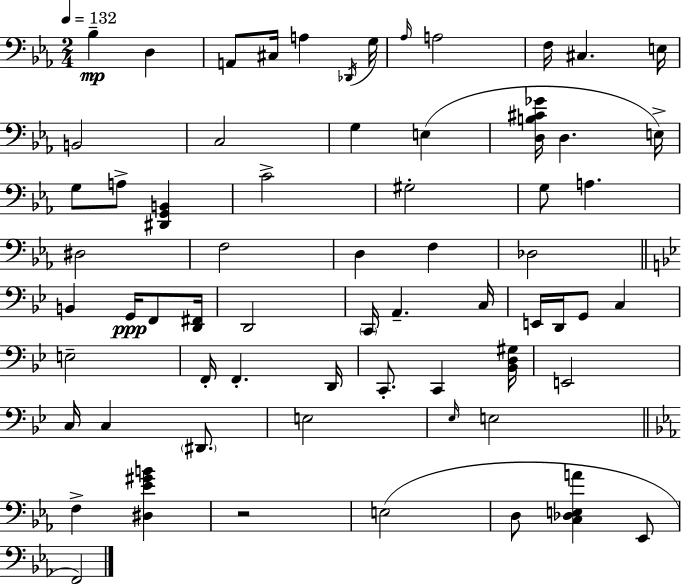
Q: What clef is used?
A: bass